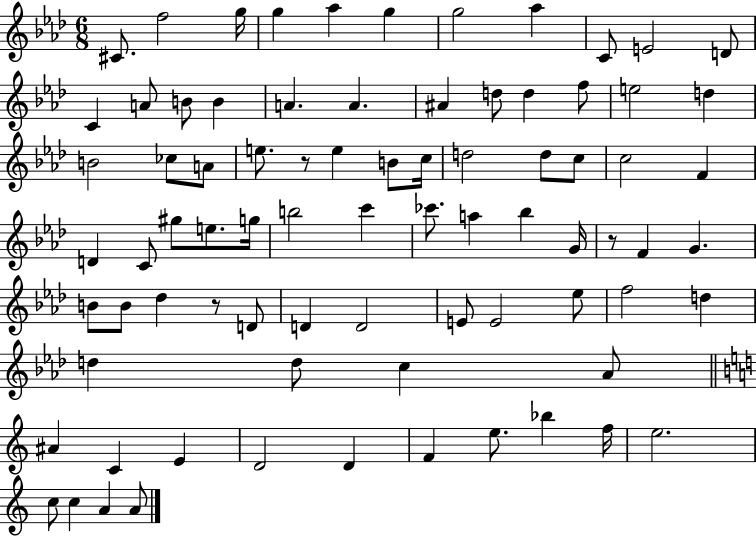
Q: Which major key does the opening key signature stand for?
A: Ab major